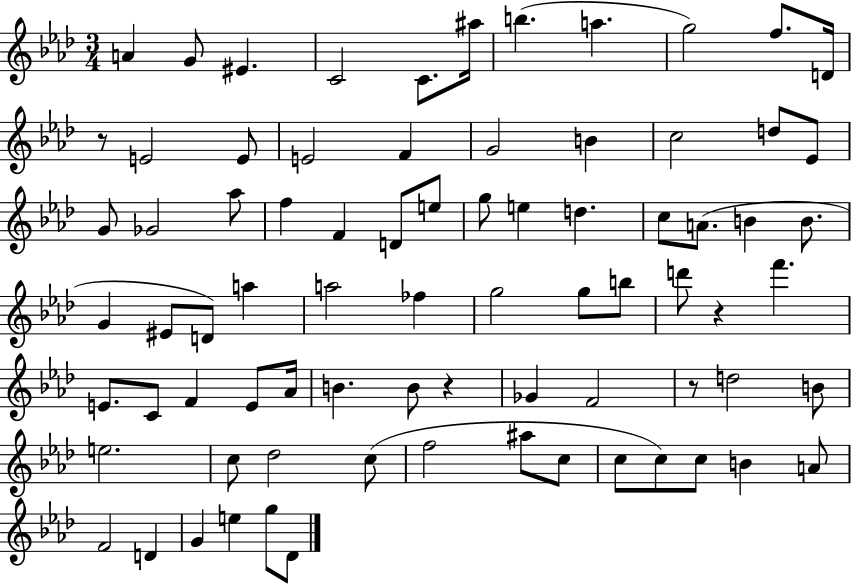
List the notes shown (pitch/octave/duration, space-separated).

A4/q G4/e E#4/q. C4/h C4/e. A#5/s B5/q. A5/q. G5/h F5/e. D4/s R/e E4/h E4/e E4/h F4/q G4/h B4/q C5/h D5/e Eb4/e G4/e Gb4/h Ab5/e F5/q F4/q D4/e E5/e G5/e E5/q D5/q. C5/e A4/e. B4/q B4/e. G4/q E#4/e D4/e A5/q A5/h Fb5/q G5/h G5/e B5/e D6/e R/q F6/q. E4/e. C4/e F4/q E4/e Ab4/s B4/q. B4/e R/q Gb4/q F4/h R/e D5/h B4/e E5/h. C5/e Db5/h C5/e F5/h A#5/e C5/e C5/e C5/e C5/e B4/q A4/e F4/h D4/q G4/q E5/q G5/e Db4/e